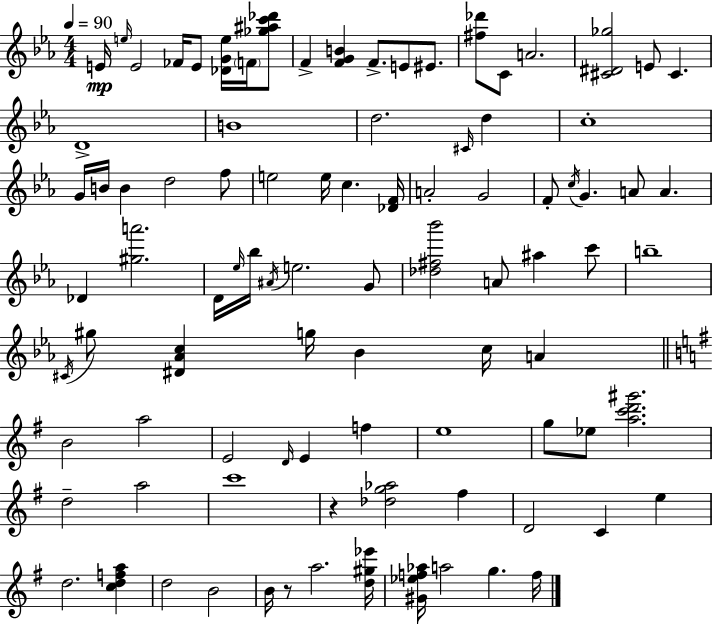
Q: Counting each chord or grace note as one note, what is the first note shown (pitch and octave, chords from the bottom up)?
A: E4